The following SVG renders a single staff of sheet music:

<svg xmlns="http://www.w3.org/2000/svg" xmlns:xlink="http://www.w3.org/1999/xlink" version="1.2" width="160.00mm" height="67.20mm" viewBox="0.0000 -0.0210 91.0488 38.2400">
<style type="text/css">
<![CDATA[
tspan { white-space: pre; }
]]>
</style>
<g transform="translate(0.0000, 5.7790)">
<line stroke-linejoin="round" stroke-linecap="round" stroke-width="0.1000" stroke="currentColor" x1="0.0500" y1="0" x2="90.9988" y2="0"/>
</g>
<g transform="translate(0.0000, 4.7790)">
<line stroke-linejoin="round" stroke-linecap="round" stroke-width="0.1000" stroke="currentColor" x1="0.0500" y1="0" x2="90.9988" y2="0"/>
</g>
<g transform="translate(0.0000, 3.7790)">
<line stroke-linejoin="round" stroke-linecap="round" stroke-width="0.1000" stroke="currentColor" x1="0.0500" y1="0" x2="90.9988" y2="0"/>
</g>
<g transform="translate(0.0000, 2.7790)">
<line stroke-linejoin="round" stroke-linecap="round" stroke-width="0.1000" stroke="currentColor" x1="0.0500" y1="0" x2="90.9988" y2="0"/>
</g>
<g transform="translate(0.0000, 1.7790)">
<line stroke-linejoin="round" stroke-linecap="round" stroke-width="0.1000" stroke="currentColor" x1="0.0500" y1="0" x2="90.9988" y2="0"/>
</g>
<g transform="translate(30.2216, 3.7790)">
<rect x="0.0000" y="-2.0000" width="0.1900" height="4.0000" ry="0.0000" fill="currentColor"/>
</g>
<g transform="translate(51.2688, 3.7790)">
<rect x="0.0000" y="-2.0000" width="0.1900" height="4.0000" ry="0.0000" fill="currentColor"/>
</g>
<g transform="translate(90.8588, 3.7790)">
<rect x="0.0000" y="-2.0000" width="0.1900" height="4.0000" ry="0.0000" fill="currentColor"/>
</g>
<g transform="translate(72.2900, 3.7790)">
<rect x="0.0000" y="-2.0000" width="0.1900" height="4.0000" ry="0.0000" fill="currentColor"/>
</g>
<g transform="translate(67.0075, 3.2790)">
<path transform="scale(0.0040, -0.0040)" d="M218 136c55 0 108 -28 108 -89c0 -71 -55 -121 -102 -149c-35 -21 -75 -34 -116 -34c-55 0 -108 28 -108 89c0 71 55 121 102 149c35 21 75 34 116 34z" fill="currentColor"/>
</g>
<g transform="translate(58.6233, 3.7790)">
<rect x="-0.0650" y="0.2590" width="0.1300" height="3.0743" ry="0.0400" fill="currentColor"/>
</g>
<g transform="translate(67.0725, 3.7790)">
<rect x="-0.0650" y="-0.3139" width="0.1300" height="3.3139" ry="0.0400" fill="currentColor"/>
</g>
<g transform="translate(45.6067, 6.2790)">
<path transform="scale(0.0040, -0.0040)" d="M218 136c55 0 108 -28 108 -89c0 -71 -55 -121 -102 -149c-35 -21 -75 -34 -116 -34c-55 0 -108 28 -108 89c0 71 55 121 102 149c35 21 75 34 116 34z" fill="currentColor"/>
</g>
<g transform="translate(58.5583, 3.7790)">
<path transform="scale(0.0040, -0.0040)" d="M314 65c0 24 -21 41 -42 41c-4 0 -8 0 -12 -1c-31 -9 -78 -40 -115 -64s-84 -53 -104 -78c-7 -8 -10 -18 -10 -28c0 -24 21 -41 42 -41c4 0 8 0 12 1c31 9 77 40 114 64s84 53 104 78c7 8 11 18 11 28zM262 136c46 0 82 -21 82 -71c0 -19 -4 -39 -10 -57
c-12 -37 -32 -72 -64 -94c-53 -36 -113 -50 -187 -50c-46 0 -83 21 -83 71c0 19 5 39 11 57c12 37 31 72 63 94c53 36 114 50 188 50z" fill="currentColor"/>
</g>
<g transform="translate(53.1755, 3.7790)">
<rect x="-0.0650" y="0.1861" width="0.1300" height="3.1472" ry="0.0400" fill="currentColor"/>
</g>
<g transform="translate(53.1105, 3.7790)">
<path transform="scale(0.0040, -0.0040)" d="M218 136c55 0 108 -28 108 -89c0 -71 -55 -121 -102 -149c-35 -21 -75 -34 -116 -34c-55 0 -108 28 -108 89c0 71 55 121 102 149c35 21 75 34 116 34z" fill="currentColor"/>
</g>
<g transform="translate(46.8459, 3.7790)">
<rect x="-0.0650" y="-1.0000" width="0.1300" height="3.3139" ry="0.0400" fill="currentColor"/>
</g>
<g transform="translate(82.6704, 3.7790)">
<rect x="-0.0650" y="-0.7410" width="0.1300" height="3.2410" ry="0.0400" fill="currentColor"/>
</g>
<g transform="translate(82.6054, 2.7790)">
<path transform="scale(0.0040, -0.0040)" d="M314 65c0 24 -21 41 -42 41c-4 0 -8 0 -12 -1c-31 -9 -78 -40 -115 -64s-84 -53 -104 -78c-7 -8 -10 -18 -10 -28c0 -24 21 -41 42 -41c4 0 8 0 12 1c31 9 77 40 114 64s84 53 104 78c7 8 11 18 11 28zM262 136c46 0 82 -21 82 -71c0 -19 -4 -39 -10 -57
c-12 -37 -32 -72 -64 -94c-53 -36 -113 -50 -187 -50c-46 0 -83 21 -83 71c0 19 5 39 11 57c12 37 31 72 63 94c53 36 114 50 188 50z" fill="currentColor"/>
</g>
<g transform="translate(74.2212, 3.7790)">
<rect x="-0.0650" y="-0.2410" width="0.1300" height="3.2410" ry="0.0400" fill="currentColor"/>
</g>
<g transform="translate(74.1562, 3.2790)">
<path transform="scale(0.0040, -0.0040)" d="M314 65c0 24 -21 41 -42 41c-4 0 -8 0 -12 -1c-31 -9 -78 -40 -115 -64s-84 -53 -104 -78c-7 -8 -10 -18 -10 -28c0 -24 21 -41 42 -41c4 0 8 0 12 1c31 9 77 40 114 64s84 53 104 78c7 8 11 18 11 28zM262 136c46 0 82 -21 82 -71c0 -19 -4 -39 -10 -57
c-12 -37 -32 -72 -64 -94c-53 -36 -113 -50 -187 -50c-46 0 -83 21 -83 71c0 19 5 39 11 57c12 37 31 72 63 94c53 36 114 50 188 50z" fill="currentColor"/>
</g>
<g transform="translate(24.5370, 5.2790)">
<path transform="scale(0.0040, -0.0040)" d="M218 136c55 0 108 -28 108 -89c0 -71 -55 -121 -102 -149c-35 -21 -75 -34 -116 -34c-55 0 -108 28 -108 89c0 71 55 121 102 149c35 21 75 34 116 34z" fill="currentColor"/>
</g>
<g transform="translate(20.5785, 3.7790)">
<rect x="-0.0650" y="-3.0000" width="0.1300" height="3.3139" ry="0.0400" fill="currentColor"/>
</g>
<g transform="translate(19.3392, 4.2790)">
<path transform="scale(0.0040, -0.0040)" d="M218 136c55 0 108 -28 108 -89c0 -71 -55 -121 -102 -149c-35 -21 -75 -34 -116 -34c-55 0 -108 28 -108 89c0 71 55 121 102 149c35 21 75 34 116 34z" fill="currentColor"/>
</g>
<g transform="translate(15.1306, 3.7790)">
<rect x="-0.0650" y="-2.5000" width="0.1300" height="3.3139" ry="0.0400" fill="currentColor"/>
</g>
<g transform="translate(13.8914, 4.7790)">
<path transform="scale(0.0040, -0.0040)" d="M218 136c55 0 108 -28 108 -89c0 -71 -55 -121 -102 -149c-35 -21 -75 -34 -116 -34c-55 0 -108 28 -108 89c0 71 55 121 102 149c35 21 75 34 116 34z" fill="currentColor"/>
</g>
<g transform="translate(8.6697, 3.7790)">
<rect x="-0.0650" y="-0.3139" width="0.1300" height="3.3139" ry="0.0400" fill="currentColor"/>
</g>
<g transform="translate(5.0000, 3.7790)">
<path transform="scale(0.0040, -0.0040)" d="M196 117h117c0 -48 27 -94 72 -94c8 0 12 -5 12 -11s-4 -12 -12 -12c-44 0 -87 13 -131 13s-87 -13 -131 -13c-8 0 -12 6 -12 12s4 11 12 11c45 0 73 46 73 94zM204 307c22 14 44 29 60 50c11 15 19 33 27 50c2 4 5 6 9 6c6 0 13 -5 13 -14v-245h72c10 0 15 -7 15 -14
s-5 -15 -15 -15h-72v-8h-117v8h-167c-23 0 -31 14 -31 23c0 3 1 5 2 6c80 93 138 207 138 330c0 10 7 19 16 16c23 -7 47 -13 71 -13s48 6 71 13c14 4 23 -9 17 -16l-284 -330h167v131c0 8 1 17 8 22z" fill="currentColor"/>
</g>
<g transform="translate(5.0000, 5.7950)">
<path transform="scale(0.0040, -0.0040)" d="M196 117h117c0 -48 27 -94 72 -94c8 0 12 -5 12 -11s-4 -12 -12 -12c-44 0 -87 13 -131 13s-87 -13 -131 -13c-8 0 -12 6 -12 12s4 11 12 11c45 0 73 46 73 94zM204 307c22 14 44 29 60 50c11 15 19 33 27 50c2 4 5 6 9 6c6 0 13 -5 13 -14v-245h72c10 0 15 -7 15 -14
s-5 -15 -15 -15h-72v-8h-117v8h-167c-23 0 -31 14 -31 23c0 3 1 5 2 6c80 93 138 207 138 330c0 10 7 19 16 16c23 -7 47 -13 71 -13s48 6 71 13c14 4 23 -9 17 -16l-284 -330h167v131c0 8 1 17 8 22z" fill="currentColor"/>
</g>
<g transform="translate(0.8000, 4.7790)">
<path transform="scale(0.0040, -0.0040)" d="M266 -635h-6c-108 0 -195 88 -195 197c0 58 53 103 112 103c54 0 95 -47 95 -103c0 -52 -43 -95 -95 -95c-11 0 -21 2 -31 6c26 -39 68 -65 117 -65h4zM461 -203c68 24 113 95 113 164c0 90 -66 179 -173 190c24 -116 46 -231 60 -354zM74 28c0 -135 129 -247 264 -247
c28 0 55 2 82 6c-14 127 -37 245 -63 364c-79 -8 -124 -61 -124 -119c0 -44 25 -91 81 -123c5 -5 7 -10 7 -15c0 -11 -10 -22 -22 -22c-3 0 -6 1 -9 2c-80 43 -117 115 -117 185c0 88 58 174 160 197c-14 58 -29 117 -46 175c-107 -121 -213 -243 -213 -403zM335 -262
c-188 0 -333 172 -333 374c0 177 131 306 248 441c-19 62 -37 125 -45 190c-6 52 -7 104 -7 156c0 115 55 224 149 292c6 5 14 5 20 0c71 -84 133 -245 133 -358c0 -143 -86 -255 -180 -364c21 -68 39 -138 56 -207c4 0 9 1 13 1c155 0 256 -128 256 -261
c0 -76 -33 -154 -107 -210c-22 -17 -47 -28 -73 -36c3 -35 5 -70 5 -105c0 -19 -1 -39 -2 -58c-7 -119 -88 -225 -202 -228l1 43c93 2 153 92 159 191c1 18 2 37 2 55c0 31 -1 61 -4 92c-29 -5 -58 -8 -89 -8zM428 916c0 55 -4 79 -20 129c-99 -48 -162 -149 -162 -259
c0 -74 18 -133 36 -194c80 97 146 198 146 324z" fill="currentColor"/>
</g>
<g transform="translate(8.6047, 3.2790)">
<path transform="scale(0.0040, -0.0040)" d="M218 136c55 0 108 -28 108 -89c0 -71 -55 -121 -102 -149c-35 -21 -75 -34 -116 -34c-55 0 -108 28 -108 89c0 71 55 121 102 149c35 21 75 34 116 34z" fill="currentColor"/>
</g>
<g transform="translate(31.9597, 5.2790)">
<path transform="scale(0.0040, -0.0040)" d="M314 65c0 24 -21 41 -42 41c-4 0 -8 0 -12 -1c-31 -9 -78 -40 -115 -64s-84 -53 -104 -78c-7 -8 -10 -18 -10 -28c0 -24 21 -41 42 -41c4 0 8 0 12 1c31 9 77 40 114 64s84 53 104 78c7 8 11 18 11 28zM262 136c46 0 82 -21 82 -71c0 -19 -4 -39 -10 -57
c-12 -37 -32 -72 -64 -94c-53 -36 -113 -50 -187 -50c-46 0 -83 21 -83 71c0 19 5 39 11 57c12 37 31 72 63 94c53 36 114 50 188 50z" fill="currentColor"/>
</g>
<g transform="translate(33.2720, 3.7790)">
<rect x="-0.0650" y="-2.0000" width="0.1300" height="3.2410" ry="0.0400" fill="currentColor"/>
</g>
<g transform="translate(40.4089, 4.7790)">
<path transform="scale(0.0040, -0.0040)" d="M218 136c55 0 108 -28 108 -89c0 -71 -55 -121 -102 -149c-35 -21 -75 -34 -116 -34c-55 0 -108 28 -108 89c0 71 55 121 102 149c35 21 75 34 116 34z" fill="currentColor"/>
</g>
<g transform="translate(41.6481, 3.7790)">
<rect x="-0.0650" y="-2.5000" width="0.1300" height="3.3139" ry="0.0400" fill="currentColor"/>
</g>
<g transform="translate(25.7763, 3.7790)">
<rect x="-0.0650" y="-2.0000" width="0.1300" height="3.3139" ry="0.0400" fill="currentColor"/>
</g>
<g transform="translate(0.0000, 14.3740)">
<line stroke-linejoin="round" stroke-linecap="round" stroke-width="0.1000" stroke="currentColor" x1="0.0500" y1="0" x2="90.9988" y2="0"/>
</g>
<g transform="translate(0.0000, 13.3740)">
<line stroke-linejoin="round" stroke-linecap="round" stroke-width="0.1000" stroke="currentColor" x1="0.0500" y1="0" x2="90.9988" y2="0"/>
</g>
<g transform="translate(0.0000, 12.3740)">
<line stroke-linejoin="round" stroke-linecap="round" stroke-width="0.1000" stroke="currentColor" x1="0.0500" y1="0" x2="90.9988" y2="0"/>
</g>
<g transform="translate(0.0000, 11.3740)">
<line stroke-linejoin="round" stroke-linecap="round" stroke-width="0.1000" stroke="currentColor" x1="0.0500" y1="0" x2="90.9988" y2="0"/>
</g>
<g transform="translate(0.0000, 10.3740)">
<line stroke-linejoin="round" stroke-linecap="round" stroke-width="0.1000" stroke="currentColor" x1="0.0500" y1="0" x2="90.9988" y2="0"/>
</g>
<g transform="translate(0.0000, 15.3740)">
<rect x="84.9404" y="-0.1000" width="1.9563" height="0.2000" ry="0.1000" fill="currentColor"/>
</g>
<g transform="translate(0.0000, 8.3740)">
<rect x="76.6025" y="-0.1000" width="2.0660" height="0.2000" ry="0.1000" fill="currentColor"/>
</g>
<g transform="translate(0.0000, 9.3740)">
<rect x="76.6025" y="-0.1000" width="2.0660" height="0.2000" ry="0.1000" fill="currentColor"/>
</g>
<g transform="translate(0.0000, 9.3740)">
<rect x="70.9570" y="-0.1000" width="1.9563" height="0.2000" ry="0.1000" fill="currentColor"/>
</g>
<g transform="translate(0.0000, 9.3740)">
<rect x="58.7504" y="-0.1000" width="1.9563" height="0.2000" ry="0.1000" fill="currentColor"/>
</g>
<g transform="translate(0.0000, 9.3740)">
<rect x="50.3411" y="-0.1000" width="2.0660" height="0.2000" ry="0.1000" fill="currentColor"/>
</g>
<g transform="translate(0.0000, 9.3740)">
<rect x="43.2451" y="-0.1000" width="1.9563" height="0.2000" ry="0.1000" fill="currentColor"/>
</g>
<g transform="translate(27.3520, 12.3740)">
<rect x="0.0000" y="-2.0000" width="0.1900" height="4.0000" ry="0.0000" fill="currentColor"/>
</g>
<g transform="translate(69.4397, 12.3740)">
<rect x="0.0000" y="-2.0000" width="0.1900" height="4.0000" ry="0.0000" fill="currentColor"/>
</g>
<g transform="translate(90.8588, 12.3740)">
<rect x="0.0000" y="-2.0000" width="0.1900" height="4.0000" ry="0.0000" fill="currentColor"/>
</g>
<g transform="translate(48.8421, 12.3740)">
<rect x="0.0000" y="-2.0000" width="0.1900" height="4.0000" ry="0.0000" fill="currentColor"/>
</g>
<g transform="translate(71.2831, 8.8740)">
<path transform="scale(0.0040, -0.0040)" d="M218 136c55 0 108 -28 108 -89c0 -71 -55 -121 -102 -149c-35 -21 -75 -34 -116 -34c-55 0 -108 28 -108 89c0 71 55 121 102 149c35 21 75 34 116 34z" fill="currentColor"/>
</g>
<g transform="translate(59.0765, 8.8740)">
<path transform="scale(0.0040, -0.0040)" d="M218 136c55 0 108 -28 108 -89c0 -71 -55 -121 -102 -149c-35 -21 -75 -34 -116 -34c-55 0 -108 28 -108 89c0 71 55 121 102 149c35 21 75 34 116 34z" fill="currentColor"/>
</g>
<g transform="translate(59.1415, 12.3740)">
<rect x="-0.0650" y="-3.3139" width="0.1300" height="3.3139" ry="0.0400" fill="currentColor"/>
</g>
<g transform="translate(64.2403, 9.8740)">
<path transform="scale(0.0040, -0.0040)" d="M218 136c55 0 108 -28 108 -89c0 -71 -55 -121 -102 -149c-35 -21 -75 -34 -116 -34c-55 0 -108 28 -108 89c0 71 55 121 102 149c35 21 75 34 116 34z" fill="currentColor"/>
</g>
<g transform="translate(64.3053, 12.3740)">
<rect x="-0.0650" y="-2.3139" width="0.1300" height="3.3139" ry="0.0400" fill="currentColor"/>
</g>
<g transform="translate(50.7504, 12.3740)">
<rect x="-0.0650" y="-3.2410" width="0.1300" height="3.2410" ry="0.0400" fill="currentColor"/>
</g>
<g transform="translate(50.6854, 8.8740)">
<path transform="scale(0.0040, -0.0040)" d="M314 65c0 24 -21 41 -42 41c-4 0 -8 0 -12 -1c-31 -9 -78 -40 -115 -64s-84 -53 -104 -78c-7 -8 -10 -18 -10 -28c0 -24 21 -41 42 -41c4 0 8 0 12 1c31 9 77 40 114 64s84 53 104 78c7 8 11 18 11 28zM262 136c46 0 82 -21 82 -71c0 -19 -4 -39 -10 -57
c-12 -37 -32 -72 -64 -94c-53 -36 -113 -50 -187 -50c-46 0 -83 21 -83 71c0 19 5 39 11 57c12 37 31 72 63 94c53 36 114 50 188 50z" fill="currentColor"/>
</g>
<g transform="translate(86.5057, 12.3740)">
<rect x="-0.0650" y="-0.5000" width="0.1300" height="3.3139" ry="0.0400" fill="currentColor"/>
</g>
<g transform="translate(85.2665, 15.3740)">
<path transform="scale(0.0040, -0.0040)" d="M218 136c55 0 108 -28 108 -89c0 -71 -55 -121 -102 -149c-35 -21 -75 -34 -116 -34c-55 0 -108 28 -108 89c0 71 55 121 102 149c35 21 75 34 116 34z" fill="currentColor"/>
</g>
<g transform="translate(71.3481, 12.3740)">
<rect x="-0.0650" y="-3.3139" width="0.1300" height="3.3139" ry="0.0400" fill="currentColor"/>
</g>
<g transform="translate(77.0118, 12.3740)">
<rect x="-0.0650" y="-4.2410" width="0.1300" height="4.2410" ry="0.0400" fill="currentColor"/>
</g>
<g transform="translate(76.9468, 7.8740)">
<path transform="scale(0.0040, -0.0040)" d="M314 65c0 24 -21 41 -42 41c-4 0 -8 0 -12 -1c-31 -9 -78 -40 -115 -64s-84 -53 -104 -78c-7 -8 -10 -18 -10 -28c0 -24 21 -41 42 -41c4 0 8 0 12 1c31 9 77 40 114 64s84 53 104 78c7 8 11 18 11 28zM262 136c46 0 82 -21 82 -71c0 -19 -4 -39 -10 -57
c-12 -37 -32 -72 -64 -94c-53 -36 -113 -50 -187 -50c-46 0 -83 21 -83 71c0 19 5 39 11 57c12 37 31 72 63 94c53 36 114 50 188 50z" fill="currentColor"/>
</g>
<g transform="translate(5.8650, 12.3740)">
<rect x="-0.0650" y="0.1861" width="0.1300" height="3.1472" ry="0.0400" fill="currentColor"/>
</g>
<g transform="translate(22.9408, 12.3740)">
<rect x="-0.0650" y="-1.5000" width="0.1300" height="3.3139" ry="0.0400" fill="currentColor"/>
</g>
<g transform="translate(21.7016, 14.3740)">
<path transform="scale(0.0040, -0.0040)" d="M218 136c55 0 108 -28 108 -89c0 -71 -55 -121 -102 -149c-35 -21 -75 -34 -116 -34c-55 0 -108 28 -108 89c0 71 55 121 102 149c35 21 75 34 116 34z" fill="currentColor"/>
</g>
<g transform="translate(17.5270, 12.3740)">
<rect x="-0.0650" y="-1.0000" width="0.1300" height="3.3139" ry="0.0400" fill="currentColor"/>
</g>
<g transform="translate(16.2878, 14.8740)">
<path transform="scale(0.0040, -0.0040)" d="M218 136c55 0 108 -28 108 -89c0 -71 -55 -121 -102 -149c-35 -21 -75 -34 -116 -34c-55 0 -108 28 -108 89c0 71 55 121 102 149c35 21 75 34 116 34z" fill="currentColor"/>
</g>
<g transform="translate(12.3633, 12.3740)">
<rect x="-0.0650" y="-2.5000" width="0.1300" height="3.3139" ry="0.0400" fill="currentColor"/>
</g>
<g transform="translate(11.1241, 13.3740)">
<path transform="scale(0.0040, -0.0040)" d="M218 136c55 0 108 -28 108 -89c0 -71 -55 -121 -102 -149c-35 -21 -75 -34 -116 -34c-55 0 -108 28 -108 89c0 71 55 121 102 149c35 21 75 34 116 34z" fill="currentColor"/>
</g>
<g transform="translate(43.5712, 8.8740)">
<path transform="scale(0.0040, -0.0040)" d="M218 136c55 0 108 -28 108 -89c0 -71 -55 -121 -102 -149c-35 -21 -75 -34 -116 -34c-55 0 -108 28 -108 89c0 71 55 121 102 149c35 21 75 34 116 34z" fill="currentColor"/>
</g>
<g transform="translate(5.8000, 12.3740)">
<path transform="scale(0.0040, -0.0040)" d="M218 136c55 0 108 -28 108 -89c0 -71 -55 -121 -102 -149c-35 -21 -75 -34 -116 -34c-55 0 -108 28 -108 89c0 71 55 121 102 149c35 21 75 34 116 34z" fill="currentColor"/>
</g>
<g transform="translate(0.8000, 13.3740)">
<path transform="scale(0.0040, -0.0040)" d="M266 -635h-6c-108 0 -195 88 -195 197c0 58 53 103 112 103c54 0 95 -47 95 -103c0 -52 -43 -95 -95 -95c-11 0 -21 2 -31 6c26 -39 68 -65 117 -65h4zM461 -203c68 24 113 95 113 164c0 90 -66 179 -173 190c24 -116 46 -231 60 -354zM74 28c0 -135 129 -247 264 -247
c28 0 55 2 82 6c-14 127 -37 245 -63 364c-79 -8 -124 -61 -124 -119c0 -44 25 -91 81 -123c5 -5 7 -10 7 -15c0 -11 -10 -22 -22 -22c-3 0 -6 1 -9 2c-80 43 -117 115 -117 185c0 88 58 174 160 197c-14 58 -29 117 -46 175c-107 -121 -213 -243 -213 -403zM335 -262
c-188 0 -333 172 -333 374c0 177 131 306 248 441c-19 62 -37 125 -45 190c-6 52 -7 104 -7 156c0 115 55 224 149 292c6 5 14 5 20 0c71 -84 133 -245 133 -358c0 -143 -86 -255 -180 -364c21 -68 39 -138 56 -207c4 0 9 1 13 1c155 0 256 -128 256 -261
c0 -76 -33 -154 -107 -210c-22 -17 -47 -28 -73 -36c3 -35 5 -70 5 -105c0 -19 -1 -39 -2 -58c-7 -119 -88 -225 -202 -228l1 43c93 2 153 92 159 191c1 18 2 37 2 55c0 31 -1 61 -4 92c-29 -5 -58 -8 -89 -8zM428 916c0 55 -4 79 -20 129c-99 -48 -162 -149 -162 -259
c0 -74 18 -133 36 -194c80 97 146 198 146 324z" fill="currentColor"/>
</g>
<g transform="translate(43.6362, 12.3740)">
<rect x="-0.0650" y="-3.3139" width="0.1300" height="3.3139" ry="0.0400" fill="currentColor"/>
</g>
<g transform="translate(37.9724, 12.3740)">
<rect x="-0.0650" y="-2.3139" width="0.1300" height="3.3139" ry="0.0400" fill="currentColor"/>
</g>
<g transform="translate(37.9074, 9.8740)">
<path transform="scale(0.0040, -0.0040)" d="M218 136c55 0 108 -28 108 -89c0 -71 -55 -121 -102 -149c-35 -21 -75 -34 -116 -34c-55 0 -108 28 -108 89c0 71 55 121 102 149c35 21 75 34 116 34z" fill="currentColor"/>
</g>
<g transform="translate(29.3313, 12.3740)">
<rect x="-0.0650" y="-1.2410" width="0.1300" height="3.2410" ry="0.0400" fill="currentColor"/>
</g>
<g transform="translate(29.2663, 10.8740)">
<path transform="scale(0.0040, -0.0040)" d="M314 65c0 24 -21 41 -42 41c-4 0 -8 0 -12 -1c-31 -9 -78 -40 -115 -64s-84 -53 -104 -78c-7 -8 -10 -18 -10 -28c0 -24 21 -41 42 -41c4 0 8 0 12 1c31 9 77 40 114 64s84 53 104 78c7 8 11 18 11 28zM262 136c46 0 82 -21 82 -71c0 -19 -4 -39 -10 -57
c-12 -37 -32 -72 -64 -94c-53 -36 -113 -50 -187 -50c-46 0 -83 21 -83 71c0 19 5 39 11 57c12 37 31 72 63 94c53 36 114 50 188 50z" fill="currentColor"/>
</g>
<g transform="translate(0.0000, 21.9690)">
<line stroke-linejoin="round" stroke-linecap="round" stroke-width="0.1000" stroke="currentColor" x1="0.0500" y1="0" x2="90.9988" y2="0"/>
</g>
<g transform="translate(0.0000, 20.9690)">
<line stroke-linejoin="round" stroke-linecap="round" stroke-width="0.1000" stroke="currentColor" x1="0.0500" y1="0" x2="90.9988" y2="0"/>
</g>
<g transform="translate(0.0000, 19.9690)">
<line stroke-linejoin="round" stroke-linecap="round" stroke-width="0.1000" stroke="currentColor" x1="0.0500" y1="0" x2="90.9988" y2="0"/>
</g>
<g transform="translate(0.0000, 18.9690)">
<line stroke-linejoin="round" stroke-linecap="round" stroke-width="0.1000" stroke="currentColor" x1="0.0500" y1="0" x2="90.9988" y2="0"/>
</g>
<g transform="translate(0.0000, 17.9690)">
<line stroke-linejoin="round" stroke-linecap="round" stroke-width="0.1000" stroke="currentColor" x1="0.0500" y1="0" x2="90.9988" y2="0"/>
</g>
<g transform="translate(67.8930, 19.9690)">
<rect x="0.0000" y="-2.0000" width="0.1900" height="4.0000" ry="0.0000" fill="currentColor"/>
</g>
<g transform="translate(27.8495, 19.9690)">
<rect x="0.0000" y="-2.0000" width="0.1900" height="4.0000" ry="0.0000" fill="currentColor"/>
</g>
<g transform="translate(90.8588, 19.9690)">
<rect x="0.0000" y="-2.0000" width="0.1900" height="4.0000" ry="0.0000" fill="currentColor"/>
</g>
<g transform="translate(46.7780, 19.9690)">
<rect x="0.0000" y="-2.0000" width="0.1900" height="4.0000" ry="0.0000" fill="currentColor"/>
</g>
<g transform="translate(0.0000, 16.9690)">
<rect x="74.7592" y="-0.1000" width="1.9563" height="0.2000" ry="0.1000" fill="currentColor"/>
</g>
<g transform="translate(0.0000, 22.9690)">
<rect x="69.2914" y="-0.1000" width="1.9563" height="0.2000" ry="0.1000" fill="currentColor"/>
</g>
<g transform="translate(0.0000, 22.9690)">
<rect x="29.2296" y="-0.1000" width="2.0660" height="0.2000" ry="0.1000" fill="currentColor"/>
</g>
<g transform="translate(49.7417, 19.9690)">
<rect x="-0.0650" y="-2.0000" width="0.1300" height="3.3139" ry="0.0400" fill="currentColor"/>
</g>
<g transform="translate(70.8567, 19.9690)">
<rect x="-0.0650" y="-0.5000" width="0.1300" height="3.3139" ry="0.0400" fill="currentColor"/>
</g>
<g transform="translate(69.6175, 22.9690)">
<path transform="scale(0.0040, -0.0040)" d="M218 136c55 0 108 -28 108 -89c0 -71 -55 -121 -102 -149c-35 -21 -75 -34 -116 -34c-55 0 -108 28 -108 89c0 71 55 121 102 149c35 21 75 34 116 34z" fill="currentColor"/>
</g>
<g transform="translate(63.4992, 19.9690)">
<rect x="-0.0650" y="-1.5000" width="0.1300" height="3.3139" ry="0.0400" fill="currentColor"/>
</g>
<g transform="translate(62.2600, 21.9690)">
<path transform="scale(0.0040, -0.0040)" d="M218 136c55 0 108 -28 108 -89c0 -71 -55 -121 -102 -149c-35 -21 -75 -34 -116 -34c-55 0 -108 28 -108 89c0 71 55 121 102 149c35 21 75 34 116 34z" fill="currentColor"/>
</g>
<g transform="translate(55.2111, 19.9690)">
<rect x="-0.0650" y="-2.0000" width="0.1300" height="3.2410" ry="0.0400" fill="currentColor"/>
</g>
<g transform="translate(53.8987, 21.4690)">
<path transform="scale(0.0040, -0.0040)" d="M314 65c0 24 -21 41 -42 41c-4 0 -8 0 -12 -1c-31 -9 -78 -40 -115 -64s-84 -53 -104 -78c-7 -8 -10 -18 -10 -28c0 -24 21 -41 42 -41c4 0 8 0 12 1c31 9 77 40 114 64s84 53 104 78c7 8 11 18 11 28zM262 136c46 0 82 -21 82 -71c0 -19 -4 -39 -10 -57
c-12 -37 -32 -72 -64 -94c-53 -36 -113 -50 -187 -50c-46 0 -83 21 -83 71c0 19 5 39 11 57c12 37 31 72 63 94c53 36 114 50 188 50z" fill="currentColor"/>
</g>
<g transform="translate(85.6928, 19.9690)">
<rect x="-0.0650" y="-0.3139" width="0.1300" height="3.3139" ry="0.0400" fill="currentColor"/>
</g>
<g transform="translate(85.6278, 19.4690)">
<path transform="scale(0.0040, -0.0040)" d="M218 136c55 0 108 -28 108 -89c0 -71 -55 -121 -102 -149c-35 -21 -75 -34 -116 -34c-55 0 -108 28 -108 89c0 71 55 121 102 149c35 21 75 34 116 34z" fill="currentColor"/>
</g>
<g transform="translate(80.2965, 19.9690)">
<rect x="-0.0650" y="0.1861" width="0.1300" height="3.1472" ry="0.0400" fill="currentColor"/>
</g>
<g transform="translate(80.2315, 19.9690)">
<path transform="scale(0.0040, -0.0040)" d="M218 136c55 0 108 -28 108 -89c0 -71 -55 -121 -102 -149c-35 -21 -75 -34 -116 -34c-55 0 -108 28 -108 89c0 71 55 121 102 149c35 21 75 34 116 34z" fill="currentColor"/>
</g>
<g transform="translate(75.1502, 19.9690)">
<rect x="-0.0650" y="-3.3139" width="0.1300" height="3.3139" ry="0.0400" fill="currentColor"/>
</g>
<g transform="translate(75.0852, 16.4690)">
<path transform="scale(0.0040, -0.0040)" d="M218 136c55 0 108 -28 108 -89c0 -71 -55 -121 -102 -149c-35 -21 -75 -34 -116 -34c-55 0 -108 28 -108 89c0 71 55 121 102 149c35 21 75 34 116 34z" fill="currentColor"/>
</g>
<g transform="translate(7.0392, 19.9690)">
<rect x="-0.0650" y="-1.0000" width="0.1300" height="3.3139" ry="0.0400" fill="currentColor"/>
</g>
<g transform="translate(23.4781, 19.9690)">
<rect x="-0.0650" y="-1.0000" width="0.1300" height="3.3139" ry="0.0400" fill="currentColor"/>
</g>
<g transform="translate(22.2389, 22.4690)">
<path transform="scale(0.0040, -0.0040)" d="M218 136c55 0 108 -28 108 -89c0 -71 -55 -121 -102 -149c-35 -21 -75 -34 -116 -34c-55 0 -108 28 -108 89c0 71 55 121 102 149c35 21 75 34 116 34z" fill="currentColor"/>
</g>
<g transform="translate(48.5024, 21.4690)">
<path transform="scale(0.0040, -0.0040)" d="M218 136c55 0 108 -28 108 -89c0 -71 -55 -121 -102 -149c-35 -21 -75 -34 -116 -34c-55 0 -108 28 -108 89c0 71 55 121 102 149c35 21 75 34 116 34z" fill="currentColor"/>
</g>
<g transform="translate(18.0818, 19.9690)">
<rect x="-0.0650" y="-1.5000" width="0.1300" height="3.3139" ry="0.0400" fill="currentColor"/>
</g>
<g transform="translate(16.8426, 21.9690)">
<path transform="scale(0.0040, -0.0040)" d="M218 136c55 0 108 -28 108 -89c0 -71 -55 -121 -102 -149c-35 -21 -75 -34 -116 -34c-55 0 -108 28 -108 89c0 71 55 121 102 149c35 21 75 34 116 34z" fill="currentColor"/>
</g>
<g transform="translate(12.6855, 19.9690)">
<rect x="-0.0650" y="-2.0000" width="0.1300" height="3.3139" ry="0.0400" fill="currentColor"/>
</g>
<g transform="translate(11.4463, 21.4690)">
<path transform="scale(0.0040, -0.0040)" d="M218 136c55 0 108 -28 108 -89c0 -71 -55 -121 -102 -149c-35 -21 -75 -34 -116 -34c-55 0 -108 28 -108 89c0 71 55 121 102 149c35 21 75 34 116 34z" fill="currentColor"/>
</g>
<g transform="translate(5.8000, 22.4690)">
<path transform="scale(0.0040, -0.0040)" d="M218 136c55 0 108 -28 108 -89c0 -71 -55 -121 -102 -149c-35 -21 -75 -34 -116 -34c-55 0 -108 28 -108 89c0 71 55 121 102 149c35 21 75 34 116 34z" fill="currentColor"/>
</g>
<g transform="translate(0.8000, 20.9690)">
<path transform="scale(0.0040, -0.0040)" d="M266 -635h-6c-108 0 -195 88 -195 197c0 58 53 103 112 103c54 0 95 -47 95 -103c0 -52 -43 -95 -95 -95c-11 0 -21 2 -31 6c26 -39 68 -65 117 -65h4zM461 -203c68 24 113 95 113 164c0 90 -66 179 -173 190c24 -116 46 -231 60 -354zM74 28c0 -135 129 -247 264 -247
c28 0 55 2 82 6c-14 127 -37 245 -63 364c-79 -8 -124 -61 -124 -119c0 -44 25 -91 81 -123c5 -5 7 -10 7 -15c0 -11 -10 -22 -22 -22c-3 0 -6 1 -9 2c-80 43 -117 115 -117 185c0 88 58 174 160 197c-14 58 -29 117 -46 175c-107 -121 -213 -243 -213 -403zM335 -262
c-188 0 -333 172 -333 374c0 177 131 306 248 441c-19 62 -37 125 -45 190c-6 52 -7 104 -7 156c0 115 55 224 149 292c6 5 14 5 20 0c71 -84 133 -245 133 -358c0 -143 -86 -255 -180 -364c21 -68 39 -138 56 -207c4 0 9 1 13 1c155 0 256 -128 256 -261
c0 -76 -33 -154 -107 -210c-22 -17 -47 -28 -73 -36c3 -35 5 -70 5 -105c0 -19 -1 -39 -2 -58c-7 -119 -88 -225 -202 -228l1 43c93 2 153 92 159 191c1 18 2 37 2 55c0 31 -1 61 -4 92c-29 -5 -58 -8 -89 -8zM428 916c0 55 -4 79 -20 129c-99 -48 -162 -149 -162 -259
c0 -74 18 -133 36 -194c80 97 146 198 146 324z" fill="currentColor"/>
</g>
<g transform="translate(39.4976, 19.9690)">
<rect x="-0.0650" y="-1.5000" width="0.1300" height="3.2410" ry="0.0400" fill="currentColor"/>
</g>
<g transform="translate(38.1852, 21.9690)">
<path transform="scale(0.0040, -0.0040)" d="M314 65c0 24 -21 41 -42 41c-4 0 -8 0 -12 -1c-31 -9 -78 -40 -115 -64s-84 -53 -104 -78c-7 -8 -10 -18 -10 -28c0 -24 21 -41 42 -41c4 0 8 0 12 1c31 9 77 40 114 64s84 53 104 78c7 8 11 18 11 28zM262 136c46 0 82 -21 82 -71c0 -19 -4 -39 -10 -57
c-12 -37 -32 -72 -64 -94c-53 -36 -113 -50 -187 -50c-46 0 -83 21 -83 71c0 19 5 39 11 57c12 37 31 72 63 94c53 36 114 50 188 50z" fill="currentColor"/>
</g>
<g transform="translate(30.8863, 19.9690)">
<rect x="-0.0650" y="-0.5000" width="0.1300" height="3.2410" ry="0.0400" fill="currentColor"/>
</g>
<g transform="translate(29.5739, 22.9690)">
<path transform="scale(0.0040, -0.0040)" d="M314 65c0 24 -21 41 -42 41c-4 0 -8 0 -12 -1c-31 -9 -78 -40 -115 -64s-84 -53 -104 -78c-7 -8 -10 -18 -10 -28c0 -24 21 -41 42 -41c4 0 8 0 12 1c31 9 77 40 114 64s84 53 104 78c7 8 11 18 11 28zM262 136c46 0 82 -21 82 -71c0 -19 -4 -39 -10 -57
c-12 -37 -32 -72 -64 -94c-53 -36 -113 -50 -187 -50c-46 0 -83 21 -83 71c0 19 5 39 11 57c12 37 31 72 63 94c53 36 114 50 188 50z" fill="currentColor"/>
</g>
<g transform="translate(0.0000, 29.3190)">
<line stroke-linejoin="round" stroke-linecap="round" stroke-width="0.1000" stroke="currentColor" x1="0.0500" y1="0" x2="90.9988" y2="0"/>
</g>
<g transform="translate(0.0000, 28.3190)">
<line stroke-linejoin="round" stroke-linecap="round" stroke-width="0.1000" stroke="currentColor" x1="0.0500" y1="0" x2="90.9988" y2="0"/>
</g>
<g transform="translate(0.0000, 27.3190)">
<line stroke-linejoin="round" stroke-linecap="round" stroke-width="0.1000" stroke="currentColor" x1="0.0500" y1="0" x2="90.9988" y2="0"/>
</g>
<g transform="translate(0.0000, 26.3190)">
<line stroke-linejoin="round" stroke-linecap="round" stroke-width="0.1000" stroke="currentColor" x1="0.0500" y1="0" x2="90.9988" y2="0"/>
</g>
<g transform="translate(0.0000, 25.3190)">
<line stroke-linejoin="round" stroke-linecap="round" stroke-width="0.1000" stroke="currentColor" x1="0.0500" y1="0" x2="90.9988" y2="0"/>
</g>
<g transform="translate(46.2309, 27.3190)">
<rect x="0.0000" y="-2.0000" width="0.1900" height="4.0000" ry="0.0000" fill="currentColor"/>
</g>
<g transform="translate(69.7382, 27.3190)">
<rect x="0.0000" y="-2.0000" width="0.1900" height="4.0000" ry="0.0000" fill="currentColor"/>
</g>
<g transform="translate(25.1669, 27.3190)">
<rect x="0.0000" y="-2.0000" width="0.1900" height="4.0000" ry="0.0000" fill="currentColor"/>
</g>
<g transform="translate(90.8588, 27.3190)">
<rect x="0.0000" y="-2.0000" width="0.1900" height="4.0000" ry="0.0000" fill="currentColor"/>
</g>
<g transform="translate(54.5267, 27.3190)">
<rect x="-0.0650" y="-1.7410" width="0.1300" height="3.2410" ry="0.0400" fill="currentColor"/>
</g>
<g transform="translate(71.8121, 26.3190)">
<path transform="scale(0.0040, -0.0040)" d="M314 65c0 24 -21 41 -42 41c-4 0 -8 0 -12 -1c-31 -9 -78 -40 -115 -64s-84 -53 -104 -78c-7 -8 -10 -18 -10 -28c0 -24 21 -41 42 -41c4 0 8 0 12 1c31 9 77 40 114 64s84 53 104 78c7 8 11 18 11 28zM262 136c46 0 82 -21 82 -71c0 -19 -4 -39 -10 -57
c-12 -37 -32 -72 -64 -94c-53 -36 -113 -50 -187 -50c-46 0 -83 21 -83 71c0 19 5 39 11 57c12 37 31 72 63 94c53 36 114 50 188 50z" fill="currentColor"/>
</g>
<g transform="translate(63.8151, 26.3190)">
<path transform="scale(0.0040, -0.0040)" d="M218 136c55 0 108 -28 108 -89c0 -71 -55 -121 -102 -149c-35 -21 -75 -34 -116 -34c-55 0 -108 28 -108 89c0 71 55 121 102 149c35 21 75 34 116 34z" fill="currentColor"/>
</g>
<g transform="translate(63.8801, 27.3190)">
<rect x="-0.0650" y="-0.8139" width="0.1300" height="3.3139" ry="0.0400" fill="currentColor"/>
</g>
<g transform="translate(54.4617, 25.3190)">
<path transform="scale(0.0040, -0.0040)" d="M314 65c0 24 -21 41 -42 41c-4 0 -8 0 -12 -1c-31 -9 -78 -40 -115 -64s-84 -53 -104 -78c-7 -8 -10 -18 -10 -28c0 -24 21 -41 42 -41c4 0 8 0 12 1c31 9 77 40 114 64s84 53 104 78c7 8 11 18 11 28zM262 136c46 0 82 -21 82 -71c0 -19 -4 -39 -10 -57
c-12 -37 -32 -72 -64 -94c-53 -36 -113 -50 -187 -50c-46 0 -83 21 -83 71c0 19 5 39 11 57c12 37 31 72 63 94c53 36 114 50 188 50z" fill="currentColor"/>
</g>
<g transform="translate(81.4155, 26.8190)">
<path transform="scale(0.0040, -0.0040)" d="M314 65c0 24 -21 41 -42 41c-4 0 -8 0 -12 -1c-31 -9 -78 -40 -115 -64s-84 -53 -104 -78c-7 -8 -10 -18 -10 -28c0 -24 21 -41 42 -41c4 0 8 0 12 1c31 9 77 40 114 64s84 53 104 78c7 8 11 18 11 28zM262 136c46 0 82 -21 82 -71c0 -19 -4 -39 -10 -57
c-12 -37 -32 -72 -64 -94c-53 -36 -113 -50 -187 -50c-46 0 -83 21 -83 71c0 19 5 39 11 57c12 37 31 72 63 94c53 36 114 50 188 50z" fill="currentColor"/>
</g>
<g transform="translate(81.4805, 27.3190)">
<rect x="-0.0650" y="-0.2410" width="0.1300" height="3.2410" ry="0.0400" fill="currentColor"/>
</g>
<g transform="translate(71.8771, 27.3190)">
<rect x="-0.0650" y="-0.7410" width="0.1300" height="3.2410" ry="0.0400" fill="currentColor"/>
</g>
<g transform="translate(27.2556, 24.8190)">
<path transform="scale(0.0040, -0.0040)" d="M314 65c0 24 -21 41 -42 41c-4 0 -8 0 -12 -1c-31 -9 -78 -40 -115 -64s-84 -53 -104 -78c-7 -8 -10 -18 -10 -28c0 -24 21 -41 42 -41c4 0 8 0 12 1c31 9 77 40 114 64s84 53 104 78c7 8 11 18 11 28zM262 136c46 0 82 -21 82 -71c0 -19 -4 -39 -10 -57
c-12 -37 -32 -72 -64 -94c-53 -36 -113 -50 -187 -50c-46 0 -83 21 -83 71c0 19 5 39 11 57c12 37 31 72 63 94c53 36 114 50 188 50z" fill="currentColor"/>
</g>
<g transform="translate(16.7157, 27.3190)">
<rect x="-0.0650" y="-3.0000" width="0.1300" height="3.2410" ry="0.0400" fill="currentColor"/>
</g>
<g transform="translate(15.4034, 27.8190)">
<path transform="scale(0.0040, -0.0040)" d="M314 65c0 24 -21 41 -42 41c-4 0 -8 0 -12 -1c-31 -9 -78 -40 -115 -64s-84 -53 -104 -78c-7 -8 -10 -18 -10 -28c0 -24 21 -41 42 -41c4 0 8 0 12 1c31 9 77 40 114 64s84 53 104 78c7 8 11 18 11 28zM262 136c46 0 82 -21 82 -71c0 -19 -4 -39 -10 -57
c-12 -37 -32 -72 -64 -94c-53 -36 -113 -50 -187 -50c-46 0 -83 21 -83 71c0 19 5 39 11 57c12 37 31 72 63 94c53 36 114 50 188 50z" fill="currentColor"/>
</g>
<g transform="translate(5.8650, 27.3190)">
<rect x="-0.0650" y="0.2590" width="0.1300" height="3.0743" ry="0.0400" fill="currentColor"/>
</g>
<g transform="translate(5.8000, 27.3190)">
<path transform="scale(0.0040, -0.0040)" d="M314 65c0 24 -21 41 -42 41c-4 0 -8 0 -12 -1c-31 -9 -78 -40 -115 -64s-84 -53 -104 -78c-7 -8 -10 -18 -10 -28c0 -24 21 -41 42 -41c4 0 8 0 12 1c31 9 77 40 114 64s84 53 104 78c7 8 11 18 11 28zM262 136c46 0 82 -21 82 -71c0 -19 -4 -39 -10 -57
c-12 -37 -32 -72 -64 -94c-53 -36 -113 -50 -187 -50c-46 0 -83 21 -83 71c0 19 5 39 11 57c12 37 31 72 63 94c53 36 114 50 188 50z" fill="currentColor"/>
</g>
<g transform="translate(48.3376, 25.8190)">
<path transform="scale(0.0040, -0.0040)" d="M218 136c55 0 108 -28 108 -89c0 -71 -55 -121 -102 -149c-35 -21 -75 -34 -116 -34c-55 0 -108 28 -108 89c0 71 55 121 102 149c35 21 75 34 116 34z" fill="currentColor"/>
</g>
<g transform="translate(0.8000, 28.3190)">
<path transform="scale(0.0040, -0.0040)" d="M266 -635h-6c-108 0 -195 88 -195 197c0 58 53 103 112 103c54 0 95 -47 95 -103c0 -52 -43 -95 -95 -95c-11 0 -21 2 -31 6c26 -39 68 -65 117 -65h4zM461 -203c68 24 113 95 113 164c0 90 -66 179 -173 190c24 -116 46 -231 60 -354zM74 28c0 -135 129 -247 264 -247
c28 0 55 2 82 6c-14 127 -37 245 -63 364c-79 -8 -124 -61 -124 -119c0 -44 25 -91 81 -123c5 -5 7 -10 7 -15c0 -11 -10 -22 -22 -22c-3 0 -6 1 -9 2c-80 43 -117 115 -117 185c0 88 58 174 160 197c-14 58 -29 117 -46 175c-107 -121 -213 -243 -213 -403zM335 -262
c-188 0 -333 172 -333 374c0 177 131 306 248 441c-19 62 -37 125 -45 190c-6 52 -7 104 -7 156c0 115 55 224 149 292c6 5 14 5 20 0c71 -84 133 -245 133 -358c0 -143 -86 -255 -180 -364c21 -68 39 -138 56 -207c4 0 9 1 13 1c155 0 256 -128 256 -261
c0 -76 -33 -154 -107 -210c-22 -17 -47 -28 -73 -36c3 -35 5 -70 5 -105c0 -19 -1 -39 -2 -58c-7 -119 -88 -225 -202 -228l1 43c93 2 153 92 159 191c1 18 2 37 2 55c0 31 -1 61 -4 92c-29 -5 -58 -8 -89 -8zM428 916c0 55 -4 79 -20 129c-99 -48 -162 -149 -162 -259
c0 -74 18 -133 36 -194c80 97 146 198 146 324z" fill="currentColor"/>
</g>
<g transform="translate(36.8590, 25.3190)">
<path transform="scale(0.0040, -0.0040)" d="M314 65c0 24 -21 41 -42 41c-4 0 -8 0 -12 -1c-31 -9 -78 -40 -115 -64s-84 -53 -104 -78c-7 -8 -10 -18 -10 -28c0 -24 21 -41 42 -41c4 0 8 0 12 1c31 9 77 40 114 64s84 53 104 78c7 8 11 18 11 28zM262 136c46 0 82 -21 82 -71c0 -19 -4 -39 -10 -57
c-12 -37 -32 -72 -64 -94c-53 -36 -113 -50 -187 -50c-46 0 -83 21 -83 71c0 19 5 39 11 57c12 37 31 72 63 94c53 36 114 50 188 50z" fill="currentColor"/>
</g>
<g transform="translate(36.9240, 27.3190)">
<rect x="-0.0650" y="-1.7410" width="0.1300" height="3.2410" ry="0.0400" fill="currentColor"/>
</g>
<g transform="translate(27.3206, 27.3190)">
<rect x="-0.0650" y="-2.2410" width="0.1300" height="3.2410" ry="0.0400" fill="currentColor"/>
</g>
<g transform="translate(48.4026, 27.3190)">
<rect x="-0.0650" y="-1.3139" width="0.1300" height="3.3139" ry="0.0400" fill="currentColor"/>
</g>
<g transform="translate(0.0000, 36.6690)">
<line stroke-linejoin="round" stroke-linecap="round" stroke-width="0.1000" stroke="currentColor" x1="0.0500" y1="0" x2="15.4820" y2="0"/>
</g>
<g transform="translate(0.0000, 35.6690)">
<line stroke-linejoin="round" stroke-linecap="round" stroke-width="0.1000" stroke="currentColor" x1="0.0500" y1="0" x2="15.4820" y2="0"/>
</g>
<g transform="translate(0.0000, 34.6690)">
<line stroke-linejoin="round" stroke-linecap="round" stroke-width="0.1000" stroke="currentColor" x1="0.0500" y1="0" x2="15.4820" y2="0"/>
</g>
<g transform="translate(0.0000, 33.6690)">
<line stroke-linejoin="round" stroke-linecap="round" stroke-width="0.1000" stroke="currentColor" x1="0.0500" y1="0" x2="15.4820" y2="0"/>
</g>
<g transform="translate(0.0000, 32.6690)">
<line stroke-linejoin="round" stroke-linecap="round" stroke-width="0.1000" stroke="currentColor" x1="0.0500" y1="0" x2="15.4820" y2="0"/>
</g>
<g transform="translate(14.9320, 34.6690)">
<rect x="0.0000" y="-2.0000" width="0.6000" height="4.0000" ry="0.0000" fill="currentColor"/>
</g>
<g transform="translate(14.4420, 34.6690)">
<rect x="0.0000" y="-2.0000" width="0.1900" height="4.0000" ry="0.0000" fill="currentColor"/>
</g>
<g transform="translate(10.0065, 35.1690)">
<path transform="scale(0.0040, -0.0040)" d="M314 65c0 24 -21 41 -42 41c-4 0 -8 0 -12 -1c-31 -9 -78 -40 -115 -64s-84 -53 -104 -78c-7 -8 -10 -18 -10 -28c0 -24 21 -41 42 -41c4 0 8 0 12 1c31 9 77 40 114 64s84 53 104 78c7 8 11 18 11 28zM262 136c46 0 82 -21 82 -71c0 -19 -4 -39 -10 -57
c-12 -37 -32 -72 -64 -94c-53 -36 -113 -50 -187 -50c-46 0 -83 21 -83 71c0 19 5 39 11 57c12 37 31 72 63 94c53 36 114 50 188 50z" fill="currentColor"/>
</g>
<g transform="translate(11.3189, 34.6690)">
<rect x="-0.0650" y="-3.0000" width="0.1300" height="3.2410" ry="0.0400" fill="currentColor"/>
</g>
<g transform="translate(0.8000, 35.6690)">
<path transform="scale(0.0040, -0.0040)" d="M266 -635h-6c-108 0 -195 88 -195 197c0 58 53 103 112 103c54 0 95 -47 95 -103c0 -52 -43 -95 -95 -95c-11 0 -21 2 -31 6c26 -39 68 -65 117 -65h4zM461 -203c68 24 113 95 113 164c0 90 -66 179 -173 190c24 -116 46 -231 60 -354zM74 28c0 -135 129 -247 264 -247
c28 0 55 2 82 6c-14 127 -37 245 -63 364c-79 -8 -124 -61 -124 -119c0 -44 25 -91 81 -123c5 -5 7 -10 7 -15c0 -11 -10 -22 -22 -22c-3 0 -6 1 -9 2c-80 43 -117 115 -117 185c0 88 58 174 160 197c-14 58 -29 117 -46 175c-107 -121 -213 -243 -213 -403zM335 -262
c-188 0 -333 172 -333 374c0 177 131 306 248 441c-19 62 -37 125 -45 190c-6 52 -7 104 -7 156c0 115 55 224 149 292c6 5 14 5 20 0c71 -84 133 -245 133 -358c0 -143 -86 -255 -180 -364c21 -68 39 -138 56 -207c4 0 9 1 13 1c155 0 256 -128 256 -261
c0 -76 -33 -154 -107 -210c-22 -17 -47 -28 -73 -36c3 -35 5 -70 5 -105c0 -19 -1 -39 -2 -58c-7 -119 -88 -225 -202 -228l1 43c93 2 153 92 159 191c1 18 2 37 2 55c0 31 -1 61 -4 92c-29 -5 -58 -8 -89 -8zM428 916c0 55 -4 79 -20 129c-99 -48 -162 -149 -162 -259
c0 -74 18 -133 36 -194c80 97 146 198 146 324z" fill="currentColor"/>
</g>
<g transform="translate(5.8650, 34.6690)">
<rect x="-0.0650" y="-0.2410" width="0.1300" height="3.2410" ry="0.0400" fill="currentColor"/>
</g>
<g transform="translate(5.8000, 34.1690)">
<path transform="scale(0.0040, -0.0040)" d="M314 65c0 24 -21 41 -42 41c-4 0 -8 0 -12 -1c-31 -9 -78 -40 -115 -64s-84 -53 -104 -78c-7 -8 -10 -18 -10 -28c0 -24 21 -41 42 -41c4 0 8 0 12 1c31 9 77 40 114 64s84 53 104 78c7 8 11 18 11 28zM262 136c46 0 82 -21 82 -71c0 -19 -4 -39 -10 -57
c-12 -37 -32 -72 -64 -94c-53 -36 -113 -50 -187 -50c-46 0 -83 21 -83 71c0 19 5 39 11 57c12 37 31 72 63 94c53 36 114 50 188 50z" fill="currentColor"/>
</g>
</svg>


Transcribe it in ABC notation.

X:1
T:
M:4/4
L:1/8
K:C
c2 G2 A2 F2 | F4 G2 D2 | B2 B4 c2 | c4 d4 |
B2 G2 D2 E2 | e4 g2 b2 | b4 b2 g2 | b2 d'4 C2 |
D2 F2 E2 D2 | C4 E4 | F2 F4 E2 | C2 b2 B2 c2 |
B4 A4 | g4 f4 | e2 f4 d2 | d4 c4 |
c4 A4 |]